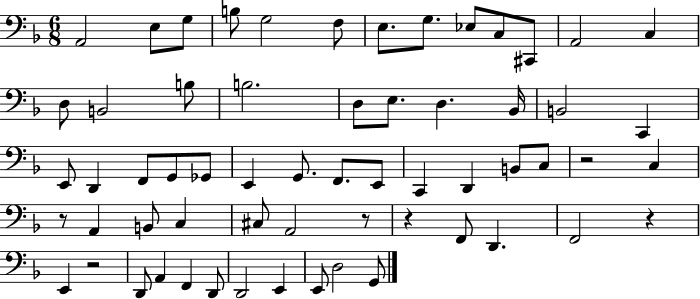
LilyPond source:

{
  \clef bass
  \numericTimeSignature
  \time 6/8
  \key f \major
  a,2 e8 g8 | b8 g2 f8 | e8. g8. ees8 c8 cis,8 | a,2 c4 | \break d8 b,2 b8 | b2. | d8 e8. d4. bes,16 | b,2 c,4 | \break e,8 d,4 f,8 g,8 ges,8 | e,4 g,8. f,8. e,8 | c,4 d,4 b,8 c8 | r2 c4 | \break r8 a,4 b,8 c4 | cis8 a,2 r8 | r4 f,8 d,4. | f,2 r4 | \break e,4 r2 | d,8 a,4 f,4 d,8 | d,2 e,4 | e,8 d2 g,8 | \break \bar "|."
}